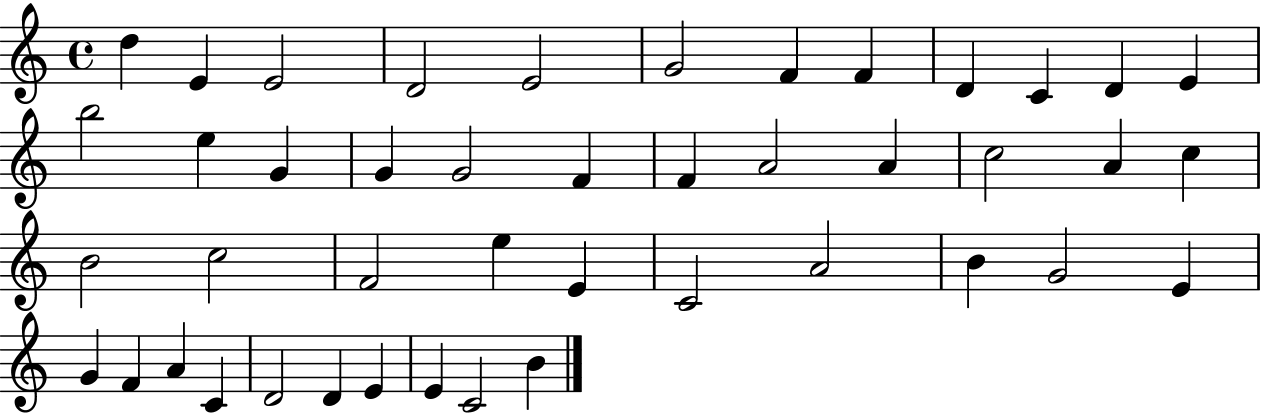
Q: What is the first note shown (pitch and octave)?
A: D5